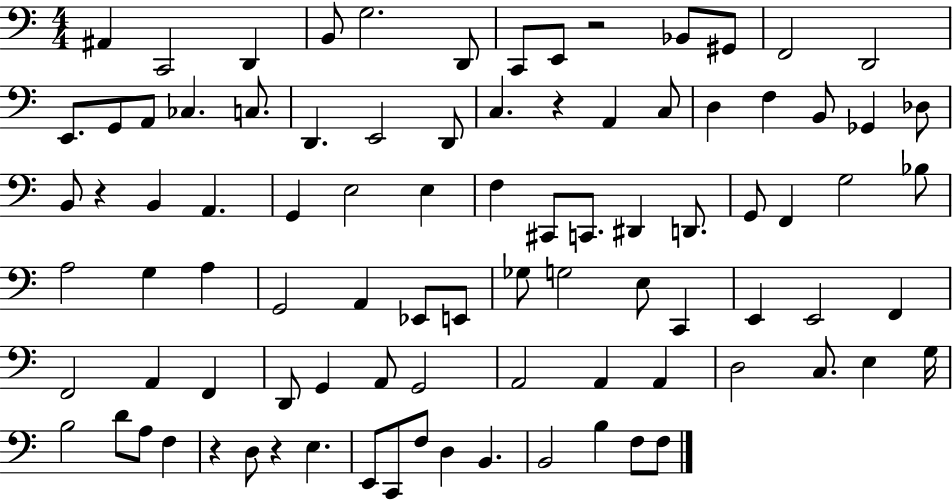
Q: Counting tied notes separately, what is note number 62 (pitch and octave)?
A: G2